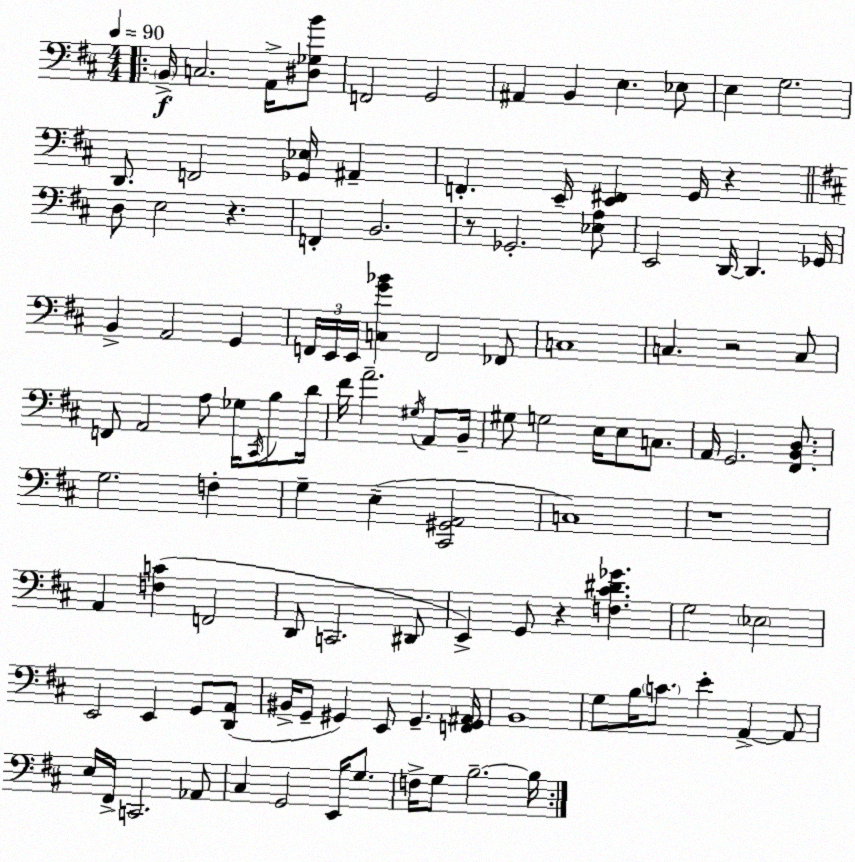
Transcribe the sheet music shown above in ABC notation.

X:1
T:
M:4/4
L:1/8
Q:1/4=90
K:D clef=bass
|: !f!!accent!B,,/2 =C,6 !accent!A,,/2 [^D,_G,B] | =F,,4 G,,4 | ^A,,2 B,,2 E,3 _E, | E,2 G,6 |
D,,3/2 =F,,4 [_G,,_E,]/2 !tenuto!^A,,2 | .=F,,3 !tenuto!E,,/2 [E,,^F,,]2 G,,/2 z2 ||
K:D clef=bass
D, E,4 z3 | .=F,,2 B,,6 | z ._G,,6 [_E,A,] | E,,4 D,,/2- D,,3 _G,,/2 |
!accent!B,,2 A,,4 G,,2 | (3=F,,/2 E,,/2 E,,/2 [=C,G_B]2 =F,,4 _F,, | =C,8 | =C,3 z4 =C, |
=F,, A,,4 A, _G,/2 {/C,,/2} B, D/2 | F/2 !tenuto!A6 {/^G,/2} A,, !tenuto!B,,/2 | ^G, =G,4 E,/2 E, =C,3/2 | A,,/2 G,,6 [F,,B,,D,]3/2 |
G,6 .=F,2 | !tenuto!G,2 (!tenuto!E,2 [C,,^G,,A,,]4 | =C,8) | z8 |
A,,2 ([=F,=C]2 =F,,4 | D,, =C,,6 ^D,, | !accent!E,,2) G,, z2 [=F,C^D_G]3 | G,4 _E,4 |
E,,4 E,,2 G,, ([D,,A,,] | !accent!^B,,/2 !tenuto!G,, ^G,,2) E,, !tenuto!^G,,3 [=F,,^G,,^A,,]/2 | B,,8 | G, B,/2 =C3/2 .E2 !accent!A,,2- A,, |
E,/2 !accent!F,,/2 =C,,6 _A,, | C,2 G,,4 E,,/2 G,3/2 | !accent!=F,/2 G, !tenuto!B,6- B,/2 :|